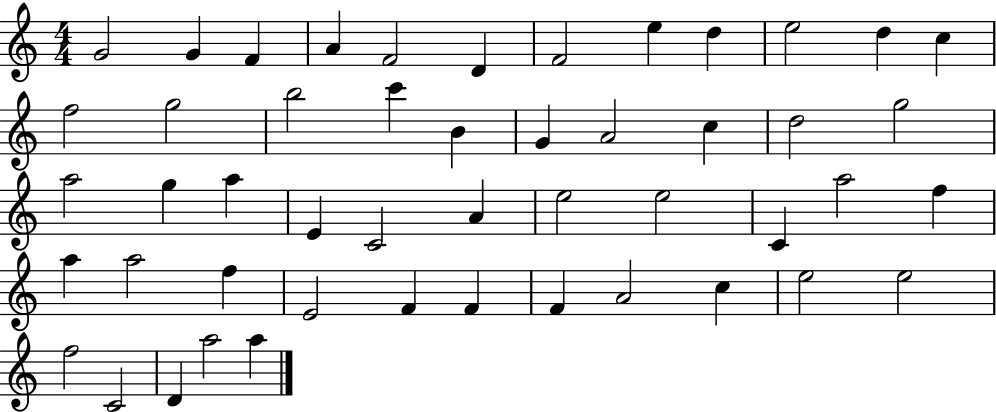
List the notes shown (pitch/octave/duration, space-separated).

G4/h G4/q F4/q A4/q F4/h D4/q F4/h E5/q D5/q E5/h D5/q C5/q F5/h G5/h B5/h C6/q B4/q G4/q A4/h C5/q D5/h G5/h A5/h G5/q A5/q E4/q C4/h A4/q E5/h E5/h C4/q A5/h F5/q A5/q A5/h F5/q E4/h F4/q F4/q F4/q A4/h C5/q E5/h E5/h F5/h C4/h D4/q A5/h A5/q